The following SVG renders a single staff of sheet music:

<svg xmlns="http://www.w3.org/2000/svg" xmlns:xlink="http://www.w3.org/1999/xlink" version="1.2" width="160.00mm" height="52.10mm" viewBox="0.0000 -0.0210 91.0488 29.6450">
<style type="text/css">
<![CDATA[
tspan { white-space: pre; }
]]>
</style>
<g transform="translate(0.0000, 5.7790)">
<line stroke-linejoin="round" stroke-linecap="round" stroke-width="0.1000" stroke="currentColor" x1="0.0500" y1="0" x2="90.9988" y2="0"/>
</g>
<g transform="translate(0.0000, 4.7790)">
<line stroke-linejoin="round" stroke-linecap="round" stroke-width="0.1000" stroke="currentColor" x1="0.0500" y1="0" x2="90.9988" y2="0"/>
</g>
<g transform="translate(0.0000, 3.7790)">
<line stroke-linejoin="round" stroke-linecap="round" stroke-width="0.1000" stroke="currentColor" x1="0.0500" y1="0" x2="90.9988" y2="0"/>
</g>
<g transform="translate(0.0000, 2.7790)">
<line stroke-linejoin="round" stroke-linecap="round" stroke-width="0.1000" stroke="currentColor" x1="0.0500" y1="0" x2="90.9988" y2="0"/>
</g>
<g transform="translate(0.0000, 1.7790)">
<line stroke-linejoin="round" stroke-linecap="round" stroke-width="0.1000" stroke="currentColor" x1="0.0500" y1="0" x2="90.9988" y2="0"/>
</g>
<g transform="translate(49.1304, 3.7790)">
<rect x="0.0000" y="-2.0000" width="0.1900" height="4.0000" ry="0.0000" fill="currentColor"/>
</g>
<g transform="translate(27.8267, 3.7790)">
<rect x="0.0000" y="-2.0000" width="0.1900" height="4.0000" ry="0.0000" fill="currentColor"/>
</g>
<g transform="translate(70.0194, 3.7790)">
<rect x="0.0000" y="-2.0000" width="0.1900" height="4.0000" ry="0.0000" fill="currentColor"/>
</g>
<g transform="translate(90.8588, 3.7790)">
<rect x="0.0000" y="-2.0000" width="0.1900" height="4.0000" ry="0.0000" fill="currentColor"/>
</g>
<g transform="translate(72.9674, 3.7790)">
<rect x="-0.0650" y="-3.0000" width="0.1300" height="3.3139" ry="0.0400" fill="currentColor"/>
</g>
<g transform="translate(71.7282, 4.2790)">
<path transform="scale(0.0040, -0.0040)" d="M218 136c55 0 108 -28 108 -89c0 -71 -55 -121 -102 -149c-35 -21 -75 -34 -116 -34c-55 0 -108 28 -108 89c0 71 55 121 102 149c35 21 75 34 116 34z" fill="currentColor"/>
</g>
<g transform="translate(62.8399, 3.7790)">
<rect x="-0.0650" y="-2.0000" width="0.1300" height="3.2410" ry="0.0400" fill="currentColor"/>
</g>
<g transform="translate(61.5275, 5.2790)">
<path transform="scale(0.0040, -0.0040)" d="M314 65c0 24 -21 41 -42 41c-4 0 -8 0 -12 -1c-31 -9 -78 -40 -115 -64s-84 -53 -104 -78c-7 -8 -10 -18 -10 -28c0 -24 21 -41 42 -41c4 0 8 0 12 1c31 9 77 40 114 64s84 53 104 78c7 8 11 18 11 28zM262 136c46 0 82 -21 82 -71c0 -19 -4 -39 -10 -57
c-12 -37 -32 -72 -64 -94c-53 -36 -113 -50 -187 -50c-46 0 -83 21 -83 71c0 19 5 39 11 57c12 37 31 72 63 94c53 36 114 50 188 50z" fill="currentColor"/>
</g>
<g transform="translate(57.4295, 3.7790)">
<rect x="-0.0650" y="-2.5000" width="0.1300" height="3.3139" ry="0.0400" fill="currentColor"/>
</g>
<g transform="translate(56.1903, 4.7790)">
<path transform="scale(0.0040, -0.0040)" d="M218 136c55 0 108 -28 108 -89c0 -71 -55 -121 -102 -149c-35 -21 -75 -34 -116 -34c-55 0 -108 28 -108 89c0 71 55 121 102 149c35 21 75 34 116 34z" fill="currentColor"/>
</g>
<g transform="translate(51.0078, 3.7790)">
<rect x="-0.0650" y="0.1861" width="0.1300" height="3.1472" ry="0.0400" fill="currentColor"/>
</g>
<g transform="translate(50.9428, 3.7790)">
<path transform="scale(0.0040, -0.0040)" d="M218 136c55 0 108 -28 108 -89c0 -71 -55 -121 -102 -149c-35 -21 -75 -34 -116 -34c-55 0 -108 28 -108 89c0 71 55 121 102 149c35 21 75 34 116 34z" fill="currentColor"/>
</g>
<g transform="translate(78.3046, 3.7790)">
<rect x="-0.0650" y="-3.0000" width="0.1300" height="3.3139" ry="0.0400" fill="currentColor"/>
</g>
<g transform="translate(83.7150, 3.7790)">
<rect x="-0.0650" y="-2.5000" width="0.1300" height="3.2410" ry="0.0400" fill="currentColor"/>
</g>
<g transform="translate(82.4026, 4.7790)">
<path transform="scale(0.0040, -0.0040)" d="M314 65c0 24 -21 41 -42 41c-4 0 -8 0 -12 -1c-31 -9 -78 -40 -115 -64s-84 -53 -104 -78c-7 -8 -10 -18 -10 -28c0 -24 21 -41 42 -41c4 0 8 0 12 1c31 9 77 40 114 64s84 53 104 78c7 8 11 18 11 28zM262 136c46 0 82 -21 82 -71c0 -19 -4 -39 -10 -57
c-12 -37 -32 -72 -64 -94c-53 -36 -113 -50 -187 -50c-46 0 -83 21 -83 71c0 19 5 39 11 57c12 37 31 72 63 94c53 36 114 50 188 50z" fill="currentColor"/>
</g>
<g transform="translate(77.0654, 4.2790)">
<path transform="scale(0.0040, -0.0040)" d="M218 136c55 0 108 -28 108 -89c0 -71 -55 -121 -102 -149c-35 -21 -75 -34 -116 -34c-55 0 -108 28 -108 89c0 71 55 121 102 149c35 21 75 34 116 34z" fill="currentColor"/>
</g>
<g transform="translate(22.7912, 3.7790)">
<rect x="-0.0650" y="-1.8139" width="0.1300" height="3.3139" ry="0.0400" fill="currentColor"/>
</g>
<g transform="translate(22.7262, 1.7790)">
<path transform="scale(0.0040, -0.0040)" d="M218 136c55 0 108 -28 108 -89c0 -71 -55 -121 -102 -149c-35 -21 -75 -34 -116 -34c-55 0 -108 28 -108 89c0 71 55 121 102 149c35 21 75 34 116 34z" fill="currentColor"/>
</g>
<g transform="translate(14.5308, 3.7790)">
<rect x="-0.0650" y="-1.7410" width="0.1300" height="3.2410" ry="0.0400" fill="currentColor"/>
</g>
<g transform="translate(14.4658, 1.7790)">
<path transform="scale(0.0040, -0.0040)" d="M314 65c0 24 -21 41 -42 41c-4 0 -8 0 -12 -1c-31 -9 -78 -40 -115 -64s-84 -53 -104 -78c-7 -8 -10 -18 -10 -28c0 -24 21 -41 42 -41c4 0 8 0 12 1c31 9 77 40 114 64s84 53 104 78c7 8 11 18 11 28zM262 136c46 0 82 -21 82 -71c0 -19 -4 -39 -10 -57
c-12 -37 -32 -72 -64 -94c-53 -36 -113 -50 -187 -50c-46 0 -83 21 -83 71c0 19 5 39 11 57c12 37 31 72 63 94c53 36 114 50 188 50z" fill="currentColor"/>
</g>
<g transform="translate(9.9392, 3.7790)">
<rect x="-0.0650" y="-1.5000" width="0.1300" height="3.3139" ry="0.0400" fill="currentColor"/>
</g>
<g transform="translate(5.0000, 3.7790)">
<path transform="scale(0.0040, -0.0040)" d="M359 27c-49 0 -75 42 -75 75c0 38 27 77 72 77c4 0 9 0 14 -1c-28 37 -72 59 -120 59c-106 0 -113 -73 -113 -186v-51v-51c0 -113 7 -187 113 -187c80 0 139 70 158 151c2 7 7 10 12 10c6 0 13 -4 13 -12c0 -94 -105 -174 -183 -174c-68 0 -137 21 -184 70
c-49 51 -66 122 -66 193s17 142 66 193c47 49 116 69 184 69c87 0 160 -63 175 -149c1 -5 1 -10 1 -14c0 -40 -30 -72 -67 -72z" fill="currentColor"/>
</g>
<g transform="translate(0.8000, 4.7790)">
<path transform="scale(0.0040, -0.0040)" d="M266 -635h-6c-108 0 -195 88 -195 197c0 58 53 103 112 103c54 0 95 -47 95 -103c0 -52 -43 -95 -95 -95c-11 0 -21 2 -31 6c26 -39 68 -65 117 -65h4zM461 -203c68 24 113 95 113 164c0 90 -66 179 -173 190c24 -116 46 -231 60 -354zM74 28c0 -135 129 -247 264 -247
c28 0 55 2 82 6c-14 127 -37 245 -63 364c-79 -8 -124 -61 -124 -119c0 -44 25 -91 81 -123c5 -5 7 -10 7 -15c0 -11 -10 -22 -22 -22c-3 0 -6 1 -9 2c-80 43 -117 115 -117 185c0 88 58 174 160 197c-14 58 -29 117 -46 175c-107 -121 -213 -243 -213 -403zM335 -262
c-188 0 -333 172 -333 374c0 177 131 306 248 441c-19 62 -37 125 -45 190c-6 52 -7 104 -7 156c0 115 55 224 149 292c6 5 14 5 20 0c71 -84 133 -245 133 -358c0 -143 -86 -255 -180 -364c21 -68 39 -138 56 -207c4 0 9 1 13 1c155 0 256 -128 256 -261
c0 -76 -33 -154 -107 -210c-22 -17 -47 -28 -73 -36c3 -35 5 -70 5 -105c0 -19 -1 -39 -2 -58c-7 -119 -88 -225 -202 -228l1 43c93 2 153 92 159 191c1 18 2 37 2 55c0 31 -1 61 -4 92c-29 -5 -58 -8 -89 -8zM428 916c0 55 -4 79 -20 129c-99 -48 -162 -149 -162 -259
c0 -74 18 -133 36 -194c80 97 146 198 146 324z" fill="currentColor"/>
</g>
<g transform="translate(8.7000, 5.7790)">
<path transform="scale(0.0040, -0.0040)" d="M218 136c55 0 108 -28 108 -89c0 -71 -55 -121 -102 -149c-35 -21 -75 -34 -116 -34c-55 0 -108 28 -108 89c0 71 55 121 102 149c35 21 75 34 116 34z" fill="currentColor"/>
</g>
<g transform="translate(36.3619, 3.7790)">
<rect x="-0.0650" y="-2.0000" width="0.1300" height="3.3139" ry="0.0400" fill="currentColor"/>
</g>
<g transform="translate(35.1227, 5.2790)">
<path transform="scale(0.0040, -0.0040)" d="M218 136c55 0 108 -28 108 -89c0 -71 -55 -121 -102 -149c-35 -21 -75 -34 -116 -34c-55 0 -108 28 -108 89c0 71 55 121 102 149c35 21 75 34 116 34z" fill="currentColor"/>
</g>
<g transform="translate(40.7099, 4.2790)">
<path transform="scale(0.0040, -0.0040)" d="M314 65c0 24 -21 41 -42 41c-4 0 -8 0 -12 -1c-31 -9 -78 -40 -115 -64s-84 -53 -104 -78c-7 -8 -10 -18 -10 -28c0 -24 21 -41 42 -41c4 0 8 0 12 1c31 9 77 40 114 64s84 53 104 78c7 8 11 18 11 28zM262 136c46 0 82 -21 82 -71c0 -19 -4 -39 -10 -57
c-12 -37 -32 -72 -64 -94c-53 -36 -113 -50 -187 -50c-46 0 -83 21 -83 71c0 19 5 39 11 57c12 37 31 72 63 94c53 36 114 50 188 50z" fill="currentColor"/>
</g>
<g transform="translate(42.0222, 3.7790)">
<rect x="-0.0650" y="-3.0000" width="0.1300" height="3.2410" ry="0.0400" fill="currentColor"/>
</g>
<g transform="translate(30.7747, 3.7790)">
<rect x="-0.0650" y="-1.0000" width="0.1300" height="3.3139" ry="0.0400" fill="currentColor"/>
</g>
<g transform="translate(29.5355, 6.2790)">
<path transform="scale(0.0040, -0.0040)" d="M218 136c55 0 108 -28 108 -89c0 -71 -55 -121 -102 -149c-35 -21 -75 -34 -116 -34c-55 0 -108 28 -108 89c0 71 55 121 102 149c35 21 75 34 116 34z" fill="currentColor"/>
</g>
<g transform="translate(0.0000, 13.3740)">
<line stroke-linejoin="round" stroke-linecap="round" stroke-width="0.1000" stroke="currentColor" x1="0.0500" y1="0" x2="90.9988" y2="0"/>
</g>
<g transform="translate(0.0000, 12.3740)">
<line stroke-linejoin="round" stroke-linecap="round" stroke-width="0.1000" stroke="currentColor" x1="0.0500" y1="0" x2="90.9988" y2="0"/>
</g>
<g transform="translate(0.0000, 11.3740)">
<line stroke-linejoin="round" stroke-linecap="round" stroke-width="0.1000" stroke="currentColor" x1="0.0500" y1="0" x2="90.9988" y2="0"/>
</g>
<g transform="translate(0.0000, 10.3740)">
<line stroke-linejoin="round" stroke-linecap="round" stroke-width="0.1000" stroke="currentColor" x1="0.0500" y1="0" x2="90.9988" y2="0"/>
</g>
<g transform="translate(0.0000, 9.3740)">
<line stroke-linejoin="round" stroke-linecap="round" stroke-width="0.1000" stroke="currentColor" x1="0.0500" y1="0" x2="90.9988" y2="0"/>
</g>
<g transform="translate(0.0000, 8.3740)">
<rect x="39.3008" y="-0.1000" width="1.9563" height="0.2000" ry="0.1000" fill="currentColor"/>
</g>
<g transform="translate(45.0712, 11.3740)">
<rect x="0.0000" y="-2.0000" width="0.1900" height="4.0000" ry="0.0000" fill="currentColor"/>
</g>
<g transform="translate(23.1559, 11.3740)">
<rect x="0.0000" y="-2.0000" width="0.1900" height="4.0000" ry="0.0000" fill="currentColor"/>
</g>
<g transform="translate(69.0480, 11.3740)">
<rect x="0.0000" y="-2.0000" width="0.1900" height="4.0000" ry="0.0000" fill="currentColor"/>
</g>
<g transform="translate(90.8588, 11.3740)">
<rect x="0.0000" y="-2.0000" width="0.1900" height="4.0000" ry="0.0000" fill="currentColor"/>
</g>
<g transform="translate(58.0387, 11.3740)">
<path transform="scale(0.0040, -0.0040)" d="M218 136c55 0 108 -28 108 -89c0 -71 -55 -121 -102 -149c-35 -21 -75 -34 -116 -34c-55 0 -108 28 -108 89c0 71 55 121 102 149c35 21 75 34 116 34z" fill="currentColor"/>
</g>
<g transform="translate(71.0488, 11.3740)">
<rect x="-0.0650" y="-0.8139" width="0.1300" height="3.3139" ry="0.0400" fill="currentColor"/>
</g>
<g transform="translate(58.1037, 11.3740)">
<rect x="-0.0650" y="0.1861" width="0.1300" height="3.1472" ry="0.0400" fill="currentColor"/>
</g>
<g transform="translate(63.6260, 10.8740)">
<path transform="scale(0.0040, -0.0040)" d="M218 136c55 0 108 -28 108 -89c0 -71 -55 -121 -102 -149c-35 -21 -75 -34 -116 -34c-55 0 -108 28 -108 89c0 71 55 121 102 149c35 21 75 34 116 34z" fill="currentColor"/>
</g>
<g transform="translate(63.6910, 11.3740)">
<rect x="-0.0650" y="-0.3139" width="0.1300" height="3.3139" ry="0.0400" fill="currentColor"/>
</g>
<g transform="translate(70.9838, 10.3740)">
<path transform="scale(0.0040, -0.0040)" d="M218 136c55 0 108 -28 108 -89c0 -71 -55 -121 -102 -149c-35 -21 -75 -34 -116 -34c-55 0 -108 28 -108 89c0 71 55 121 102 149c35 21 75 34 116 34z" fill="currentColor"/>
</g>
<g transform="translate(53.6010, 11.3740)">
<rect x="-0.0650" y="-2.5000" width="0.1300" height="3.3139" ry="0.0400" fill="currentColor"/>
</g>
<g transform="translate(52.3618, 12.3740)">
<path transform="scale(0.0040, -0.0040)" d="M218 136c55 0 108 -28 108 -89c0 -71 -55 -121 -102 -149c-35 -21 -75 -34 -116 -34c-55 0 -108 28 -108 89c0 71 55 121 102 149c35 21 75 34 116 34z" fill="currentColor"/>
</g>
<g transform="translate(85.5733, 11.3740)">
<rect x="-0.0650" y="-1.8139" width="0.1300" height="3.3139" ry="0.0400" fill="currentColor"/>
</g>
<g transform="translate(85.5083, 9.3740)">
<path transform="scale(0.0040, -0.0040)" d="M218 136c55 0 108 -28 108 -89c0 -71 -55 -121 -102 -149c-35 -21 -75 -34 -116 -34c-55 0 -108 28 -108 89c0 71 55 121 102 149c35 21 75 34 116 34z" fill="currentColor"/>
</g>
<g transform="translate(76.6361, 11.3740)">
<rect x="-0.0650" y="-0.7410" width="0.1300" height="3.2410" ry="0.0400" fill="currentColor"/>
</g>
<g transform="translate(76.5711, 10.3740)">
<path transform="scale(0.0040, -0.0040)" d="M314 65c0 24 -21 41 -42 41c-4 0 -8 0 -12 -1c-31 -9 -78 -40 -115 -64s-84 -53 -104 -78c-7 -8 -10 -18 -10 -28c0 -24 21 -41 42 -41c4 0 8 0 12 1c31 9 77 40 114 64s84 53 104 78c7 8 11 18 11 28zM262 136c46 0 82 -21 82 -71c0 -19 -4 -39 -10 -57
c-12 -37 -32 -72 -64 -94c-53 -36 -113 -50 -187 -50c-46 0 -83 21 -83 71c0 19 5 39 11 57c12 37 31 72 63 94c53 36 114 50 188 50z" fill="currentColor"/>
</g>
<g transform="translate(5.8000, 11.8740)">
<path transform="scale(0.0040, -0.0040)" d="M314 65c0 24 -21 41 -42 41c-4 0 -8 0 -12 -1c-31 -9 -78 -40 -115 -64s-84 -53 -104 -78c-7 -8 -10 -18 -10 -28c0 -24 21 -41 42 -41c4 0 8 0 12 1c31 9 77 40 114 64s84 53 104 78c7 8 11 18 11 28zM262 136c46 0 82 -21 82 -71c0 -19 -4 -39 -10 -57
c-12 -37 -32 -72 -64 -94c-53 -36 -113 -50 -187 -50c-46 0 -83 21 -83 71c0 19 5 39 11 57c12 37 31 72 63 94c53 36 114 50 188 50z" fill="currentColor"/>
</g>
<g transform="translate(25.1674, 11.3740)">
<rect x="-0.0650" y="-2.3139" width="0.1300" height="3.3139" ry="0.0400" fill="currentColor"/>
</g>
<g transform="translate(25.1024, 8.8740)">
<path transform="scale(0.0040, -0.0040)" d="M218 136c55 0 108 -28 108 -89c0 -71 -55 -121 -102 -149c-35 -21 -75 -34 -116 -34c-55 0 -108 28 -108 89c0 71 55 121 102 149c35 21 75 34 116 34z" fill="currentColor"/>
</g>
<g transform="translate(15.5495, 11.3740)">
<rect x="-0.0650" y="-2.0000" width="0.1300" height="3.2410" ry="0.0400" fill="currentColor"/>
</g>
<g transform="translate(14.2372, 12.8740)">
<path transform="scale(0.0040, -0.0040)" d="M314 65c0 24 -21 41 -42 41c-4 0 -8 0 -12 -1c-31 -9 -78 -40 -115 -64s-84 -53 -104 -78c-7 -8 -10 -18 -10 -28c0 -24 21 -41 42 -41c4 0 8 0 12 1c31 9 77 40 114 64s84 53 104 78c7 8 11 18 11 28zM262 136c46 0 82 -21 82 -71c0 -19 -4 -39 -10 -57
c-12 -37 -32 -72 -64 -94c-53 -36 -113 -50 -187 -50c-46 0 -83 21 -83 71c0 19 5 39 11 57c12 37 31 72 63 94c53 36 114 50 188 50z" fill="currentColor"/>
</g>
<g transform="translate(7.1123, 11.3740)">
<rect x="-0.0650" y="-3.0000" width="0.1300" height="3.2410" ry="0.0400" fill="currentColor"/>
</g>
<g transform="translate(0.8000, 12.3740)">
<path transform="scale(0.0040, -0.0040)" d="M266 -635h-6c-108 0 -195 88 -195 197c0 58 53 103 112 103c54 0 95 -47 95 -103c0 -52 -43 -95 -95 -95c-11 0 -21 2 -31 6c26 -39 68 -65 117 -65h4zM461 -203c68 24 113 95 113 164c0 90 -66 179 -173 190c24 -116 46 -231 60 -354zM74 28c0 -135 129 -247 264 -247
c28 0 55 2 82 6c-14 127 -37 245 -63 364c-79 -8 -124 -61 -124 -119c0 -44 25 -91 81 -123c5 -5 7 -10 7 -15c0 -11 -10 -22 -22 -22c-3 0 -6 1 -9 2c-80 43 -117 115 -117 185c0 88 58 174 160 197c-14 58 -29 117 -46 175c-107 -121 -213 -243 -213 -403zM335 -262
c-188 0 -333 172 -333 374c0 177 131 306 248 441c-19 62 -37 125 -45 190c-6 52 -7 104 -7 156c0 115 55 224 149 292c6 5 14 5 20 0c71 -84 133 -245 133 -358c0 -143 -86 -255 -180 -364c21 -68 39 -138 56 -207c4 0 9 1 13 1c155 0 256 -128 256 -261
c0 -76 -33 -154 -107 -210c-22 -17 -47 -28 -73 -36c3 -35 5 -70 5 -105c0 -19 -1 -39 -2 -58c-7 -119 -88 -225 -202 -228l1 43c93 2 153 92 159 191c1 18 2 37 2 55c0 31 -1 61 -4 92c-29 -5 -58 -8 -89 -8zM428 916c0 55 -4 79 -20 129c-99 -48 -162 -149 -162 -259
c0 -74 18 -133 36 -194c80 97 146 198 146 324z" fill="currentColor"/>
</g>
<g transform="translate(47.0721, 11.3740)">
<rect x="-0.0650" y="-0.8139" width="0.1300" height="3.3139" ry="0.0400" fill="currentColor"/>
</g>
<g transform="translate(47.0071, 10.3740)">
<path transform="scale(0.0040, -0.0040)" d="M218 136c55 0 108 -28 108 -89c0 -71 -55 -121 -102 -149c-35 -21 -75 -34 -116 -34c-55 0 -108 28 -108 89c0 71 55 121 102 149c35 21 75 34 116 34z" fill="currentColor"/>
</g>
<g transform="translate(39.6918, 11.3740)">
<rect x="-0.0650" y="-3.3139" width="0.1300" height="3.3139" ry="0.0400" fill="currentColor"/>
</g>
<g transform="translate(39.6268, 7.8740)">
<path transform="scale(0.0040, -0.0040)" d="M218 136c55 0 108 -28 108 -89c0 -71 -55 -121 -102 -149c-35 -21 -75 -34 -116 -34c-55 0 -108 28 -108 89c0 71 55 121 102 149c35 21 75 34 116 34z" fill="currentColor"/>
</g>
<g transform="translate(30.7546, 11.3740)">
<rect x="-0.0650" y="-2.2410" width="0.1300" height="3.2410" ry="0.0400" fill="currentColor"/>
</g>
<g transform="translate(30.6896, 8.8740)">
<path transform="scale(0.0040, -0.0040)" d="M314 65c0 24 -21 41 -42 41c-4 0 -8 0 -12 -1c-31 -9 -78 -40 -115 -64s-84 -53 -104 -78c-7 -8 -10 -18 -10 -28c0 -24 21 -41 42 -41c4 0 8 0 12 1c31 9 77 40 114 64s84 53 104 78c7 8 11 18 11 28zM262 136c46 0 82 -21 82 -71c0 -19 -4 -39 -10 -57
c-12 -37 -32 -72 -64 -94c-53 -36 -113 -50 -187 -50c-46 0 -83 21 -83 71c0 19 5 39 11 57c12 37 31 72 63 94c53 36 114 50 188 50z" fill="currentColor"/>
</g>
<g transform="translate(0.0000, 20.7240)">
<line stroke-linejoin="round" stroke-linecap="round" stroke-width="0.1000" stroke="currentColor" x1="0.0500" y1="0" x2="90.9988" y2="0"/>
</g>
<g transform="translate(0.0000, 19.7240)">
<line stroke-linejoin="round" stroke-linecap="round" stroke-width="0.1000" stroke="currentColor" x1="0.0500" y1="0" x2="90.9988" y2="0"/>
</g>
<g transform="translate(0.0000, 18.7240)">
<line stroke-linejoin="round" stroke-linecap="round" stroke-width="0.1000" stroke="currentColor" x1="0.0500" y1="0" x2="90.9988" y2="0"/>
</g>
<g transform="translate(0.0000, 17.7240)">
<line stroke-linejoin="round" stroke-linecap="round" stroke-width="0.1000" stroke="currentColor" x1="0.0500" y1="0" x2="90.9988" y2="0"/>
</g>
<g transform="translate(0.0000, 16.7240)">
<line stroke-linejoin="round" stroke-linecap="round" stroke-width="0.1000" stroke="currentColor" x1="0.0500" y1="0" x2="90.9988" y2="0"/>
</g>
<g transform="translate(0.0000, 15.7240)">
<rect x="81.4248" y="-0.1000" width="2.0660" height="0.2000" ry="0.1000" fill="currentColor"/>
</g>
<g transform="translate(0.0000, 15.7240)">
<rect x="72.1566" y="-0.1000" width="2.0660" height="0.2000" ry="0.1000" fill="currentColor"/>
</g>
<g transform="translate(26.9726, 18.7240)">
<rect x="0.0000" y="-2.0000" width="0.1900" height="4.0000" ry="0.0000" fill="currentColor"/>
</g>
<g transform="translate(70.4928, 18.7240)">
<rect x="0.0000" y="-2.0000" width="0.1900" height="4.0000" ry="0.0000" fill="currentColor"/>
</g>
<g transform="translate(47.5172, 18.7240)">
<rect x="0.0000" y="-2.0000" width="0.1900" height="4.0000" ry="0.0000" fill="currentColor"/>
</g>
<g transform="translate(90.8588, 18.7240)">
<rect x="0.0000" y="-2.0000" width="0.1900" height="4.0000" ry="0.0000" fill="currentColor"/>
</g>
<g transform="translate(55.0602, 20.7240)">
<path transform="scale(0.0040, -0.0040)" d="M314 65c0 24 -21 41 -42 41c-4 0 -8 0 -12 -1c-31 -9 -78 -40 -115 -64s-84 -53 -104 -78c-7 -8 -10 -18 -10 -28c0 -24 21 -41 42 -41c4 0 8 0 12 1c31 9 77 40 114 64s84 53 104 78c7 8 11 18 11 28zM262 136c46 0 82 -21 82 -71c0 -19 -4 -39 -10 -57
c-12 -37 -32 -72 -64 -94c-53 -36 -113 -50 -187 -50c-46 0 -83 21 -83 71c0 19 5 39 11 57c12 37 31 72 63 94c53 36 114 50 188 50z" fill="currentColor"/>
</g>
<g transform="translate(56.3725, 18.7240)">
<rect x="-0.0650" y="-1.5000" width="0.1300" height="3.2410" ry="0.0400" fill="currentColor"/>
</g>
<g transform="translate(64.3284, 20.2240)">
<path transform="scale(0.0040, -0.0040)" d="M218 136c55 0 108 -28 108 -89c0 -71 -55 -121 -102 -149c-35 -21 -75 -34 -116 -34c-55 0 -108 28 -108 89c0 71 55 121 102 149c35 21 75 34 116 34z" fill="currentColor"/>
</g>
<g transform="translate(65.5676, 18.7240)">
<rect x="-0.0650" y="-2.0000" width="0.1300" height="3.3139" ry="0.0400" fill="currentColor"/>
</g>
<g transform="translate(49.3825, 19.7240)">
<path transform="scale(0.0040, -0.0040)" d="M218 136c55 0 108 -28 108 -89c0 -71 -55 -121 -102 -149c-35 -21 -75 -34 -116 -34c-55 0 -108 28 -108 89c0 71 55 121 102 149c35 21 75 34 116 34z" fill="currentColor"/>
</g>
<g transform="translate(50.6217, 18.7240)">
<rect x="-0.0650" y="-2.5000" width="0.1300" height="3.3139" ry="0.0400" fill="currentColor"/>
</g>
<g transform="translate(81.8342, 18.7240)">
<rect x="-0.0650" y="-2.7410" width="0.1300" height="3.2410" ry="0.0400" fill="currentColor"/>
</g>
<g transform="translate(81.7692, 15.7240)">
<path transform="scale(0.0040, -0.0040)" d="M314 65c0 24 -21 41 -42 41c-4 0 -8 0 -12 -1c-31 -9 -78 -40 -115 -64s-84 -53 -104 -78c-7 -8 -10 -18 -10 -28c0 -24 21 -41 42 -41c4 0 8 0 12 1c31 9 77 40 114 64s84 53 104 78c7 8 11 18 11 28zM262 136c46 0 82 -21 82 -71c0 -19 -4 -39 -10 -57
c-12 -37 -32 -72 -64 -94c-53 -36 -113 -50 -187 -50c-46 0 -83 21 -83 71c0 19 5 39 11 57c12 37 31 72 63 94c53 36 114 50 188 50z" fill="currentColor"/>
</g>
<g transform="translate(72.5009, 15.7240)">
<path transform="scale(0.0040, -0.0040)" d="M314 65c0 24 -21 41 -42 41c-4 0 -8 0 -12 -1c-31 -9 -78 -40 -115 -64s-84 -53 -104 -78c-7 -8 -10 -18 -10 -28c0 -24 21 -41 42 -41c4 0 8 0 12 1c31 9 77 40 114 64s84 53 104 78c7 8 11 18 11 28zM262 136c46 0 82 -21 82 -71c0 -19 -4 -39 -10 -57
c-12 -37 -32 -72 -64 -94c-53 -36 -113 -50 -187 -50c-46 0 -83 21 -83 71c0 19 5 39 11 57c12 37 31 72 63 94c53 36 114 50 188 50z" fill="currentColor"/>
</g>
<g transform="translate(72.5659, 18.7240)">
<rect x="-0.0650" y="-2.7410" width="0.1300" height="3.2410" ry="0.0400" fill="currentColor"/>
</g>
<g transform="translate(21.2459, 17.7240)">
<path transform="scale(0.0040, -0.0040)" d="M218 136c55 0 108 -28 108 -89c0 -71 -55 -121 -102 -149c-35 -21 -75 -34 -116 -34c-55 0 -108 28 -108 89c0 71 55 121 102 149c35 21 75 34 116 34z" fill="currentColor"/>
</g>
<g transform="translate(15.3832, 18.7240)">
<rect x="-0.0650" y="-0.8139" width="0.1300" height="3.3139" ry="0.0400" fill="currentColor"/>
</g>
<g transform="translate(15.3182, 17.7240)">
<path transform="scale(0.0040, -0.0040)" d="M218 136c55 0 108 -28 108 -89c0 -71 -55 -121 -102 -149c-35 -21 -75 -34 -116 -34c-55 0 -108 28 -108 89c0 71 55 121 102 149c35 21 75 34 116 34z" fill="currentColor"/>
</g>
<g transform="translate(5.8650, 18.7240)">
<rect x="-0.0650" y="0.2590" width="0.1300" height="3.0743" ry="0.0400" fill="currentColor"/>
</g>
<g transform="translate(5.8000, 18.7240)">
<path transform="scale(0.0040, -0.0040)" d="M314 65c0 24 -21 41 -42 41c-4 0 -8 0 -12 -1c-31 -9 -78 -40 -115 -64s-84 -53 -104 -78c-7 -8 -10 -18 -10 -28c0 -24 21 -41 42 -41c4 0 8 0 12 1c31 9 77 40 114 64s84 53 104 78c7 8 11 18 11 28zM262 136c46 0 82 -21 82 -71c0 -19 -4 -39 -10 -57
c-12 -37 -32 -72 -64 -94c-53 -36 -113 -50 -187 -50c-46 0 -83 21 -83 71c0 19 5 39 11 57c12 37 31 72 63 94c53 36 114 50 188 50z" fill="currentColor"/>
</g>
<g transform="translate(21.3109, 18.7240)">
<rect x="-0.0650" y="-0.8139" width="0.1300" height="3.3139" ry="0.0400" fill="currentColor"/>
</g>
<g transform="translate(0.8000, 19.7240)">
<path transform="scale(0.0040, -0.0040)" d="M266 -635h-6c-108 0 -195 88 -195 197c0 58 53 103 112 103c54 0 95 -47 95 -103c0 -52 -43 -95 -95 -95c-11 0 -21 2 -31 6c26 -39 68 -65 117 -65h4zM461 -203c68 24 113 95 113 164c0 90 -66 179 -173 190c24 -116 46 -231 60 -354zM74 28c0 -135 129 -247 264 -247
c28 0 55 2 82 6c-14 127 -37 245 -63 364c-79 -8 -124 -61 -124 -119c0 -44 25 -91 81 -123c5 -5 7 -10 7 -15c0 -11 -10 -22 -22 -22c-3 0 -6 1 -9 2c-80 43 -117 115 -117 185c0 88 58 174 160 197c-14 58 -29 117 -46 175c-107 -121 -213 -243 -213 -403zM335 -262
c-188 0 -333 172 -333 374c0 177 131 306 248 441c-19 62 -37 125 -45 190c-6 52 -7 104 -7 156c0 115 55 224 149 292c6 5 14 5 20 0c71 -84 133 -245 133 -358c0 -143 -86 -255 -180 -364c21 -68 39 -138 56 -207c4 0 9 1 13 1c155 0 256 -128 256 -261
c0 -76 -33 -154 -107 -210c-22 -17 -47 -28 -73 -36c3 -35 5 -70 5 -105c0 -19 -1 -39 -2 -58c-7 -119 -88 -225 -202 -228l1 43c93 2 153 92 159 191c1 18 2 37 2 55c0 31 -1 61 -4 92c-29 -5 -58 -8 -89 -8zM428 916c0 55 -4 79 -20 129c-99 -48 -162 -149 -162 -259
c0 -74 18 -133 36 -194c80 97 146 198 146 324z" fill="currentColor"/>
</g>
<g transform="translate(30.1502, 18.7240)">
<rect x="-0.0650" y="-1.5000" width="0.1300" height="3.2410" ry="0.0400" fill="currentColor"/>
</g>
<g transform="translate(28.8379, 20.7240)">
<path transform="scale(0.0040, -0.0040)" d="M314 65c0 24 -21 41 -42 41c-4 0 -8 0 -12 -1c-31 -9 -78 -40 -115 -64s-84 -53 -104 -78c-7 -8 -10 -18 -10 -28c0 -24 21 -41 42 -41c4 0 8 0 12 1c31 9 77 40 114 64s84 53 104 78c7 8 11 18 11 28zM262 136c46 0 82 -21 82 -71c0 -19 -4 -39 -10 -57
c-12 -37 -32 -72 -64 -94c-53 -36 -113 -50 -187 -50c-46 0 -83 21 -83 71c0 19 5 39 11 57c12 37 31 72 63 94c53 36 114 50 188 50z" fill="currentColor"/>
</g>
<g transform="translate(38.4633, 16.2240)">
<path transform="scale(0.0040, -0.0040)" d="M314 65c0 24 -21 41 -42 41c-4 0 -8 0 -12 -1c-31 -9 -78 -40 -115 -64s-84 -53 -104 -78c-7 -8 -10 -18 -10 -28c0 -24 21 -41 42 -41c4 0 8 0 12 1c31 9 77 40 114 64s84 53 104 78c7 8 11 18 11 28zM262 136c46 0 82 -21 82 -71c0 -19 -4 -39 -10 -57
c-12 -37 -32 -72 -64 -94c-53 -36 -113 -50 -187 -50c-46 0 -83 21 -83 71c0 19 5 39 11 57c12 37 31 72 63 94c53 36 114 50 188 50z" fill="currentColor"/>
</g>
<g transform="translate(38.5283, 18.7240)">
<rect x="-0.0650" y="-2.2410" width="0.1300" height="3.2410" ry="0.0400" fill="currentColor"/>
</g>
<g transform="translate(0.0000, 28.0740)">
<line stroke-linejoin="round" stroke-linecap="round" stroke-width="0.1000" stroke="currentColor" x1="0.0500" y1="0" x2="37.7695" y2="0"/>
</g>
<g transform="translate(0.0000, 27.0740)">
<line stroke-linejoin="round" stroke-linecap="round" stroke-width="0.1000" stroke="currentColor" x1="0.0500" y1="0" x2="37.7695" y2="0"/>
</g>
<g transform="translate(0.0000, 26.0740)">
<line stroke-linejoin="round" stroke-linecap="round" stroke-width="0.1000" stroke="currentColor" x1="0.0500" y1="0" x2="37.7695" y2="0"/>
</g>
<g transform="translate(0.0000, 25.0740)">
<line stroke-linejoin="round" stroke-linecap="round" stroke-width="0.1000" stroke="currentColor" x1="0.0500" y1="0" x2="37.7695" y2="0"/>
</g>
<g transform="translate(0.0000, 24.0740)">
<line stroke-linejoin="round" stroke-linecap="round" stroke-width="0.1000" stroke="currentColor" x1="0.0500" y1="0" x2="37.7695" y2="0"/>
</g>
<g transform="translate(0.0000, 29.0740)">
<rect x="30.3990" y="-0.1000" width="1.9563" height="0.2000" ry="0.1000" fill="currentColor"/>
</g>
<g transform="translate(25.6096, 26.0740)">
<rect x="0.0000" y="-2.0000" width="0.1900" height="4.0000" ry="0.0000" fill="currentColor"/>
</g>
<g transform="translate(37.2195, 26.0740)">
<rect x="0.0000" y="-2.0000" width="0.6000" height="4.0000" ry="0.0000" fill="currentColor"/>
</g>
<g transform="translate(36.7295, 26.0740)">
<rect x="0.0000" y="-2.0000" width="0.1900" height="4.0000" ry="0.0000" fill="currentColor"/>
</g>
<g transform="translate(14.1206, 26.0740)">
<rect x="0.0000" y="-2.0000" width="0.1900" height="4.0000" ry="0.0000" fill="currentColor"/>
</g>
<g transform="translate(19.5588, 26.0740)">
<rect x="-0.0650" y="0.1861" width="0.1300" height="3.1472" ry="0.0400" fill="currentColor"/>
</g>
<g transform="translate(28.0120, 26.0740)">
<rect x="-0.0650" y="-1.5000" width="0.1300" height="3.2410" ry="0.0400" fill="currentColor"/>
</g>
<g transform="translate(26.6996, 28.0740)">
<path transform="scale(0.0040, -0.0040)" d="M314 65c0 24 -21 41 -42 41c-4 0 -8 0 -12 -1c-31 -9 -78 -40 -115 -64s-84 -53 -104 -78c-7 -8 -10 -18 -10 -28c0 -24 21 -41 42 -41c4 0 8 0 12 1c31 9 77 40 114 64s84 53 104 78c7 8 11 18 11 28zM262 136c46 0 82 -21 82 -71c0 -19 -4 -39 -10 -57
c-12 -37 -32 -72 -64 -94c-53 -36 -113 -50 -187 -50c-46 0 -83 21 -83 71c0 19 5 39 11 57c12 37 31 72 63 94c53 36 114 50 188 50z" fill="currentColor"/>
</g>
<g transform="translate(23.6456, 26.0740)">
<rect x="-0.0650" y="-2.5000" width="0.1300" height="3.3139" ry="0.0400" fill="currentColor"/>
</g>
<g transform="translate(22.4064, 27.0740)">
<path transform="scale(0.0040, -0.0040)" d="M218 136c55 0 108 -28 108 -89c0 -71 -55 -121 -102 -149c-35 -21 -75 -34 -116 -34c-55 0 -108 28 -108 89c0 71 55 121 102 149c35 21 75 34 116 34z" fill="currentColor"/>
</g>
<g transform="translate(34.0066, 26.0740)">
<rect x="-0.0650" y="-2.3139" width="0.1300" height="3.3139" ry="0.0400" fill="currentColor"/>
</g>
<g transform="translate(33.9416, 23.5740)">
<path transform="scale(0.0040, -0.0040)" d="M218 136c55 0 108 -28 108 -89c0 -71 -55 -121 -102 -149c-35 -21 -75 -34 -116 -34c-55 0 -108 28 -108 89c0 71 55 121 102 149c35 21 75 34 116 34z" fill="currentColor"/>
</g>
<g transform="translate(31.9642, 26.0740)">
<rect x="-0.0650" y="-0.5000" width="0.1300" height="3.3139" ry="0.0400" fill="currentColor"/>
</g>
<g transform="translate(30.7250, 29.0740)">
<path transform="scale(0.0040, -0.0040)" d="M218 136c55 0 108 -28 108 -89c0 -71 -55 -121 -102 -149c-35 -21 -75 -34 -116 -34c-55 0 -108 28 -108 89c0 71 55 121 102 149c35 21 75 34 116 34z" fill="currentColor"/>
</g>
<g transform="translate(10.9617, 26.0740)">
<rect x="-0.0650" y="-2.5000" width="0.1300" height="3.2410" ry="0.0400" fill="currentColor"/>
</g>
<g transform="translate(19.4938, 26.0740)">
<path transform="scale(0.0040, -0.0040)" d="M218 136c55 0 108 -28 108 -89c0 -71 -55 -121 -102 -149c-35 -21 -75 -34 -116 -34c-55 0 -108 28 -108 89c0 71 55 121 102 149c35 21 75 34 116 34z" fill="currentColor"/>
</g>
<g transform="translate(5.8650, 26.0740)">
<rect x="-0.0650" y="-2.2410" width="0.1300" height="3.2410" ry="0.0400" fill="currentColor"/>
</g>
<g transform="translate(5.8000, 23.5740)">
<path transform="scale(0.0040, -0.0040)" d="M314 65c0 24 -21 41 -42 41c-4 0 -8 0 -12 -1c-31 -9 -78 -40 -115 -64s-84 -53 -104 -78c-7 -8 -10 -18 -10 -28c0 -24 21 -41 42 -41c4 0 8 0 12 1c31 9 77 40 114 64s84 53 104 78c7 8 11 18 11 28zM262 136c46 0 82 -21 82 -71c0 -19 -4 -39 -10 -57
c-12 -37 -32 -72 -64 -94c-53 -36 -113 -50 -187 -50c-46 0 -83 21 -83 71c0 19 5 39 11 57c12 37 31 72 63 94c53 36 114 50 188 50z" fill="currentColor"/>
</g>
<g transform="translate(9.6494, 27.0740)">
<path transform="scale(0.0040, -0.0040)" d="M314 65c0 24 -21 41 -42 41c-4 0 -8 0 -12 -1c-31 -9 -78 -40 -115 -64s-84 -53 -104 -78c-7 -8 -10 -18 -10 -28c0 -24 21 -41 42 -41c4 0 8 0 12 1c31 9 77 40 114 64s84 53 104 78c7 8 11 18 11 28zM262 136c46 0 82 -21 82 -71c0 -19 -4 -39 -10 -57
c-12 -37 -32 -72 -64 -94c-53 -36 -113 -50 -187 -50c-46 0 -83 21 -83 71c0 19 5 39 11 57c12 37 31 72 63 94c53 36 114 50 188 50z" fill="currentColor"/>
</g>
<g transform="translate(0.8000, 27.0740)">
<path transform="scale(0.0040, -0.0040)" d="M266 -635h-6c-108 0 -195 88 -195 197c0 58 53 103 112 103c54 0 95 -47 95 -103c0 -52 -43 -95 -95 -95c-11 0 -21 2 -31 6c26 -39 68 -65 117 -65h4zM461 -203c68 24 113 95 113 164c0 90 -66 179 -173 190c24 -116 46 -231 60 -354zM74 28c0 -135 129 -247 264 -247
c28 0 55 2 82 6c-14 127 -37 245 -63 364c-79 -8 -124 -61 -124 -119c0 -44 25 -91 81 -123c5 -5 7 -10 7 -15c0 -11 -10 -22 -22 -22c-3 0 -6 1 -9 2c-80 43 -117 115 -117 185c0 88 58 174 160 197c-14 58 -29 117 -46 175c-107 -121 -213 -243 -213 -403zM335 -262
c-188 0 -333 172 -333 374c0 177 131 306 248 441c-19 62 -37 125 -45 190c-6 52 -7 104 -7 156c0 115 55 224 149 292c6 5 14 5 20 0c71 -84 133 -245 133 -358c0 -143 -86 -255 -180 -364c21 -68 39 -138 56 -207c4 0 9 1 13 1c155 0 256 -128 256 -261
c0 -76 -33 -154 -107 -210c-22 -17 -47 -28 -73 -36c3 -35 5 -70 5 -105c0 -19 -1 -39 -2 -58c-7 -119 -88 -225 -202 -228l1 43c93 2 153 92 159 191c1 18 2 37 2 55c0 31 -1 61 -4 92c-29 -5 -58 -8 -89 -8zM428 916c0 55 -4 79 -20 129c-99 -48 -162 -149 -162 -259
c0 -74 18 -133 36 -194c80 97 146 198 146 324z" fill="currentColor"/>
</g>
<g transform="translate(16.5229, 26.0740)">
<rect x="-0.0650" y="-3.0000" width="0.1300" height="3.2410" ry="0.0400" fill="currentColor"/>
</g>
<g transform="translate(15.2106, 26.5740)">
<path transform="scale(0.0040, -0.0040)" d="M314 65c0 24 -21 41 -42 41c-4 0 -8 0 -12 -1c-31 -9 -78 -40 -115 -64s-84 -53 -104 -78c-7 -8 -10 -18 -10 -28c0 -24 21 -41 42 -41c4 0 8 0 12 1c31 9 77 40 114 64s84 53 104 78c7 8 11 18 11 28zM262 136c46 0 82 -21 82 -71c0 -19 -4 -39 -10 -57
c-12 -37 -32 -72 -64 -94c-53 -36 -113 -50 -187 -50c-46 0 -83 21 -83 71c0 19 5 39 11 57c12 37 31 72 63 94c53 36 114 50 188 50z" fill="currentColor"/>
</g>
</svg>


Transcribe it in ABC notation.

X:1
T:
M:C
L:1/8
K:C
E2 f4 f2 | D2 F2 A4 | B2 G2 F4 | A2 A2 G4 |
A4 F4 | g2 g4 b2 | d2 G2 B2 c2 | d2 d4 f2 |
B4 d2 d2 | E4 g4 | G2 E4 F2 | a4 a4 |
g4 G4 | A4 B2 G2 | E4 C2 g2 |]